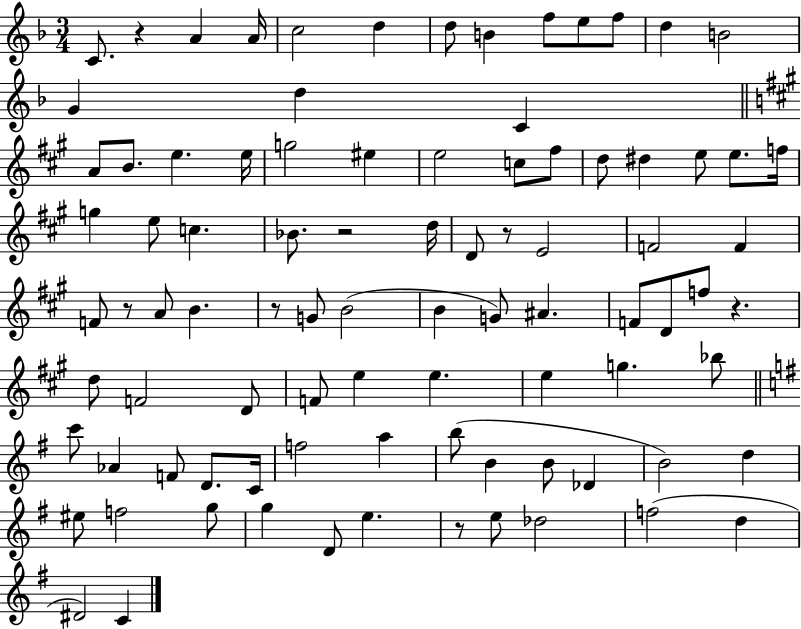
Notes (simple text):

C4/e. R/q A4/q A4/s C5/h D5/q D5/e B4/q F5/e E5/e F5/e D5/q B4/h G4/q D5/q C4/q A4/e B4/e. E5/q. E5/s G5/h E#5/q E5/h C5/e F#5/e D5/e D#5/q E5/e E5/e. F5/s G5/q E5/e C5/q. Bb4/e. R/h D5/s D4/e R/e E4/h F4/h F4/q F4/e R/e A4/e B4/q. R/e G4/e B4/h B4/q G4/e A#4/q. F4/e D4/e F5/e R/q. D5/e F4/h D4/e F4/e E5/q E5/q. E5/q G5/q. Bb5/e C6/e Ab4/q F4/e D4/e. C4/s F5/h A5/q B5/e B4/q B4/e Db4/q B4/h D5/q E#5/e F5/h G5/e G5/q D4/e E5/q. R/e E5/e Db5/h F5/h D5/q D#4/h C4/q